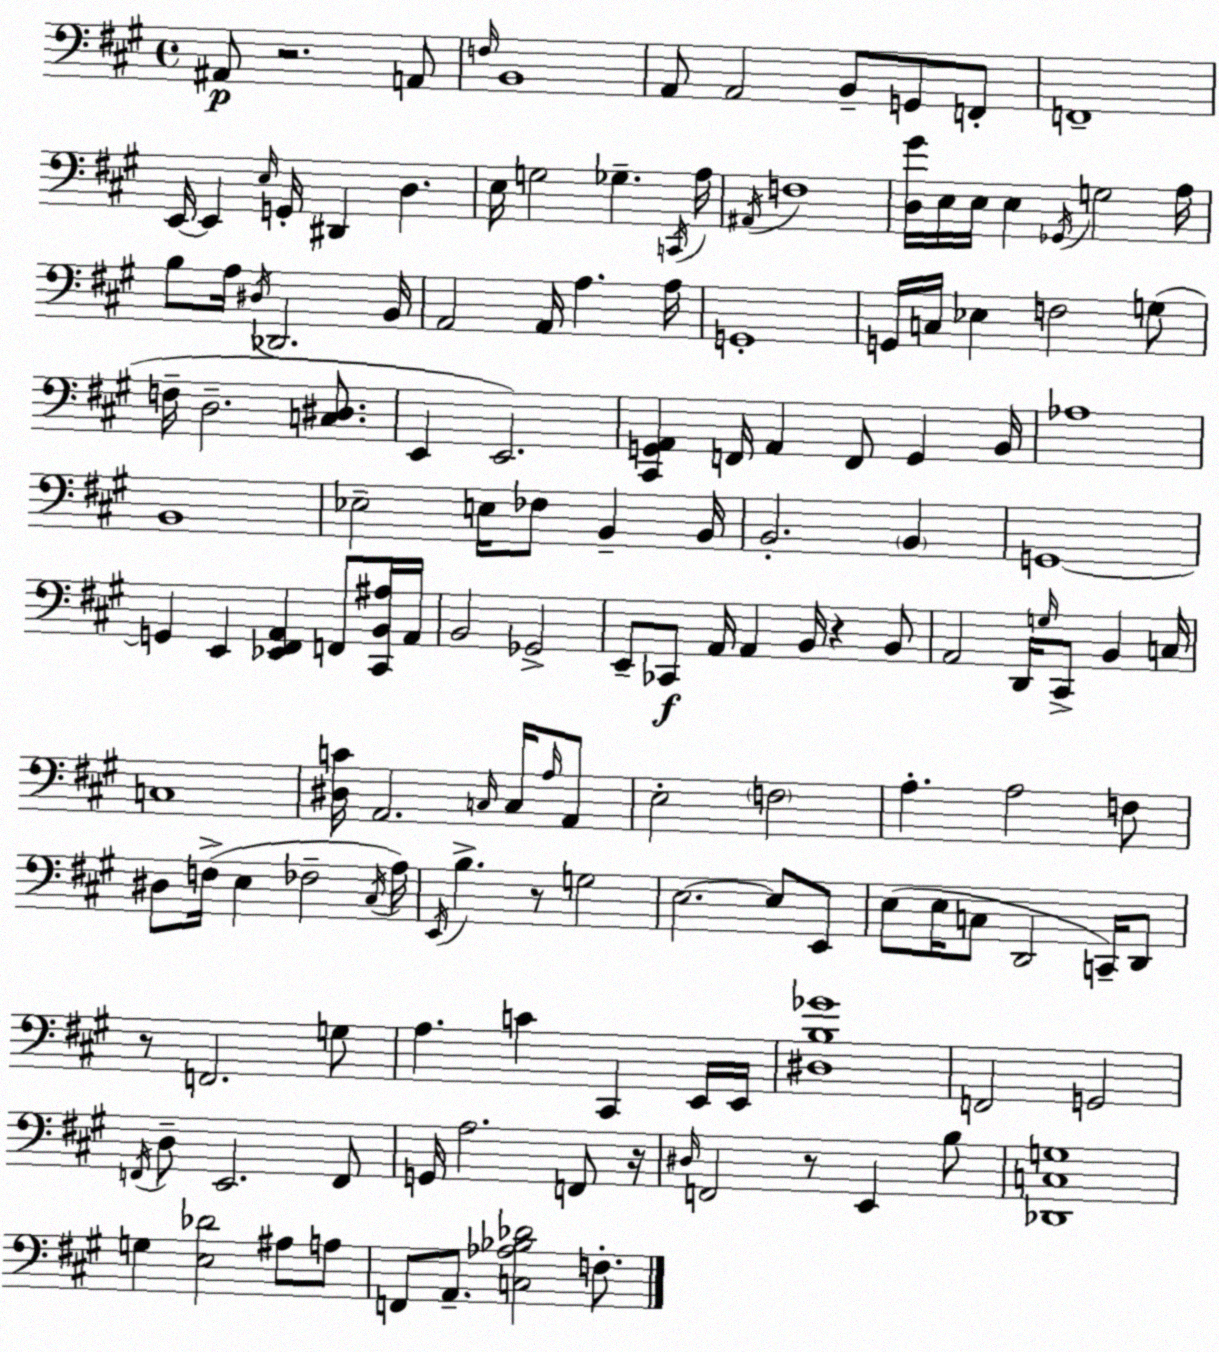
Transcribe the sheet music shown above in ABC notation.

X:1
T:
M:C
L:1/8
K:A clef=bass
!p!^A,, z6 =A,, | {=F,/2} B,,8 | A,, A,,4 !tenuto!B,, =G,, .=F,, | !tenuto!=F,,8 |
E,,/2- E,,2 {E,/2} .=G,,/2 ^D,,2 =D,3 | E,/2 =G,4 !tenuto!_G,3 {/=C,,/2} A,/2 | {/^A,,/2} =F,8 | [D,G]/2 E,/2 E,/2 E,2 {/_G,,/2} =G,4 A,/2 |
B, A,/2 {/^D,/2} _D,,6 B,,/2 | A,,4 A,,/2 A,3 A,/2 | .=G,,8 | =G,,/2 =C,/2 _E,2 =F,4 (=G, |
!tenuto!=F,/2 !tenuto!D,6 [=C,^D,]3/2 | E,,2 E,,6) | [C,,=G,,A,,]2 =F,,/2 A,,2 =F,, =G,,2 B,,/2 | _A,8 |
B,,8 | !tenuto!_E,4 =E,/2 _F, !tenuto!B,,2 B,,/2 | .B,,6 B,,2 | =G,,8- |
=G,,2 E,,2 [_E,,F,,A,,]2 =F,, [C,,B,,^A,]/2 =A,,/2 | B,,4 !accent!_G,,4 | !tenuto!E,, !f!_C,, A,,/2 A,,2 B,,/2 z2 B,, | A,,4 D,,/2 {=G,/2} !accent!C,, B,,2 =C,/2 |
=C,8 | [^D,=C]/2 A,,6 {=C,/2} =C,/2 {A,/2} A,, | .E,4 =F,4 | .A,3 A,4 =F, |
^D, (!accent!=F,/2 E,2 !tenuto!_F,4 {/C,/2} A,/2) | {/E,,/2} !accent!B,3 z =G,4 | E,6- E, E,, | (E, E,/2 =C, D,,4 !tenuto!=C,,/2) D,, |
z =F,,6 =G, | A,3 =C2 ^C,,2 E,,/2 E,,/2 | [^D,B,_G]8 | =F,,4 =G,,4 |
{/=F,,/2} !tenuto!D, E,,6 =F,, | =G,,/2 A,6 =F,, z/2 | {^D,/2} =F,,4 z E,,2 B, | [_D,,=C,=G,]8 |
=G,2 [E,_D]4 ^A, =A, | =F,, !tenuto!A,,3/2 [=C,_A,_B,_D]4 .=F,3/2 |]